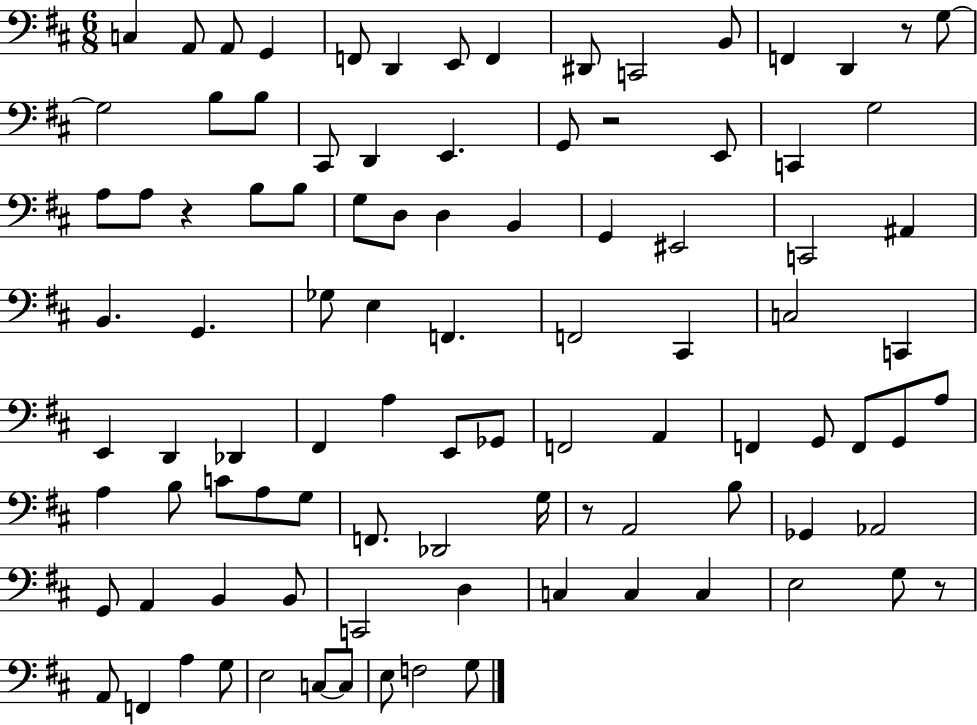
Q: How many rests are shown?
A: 5